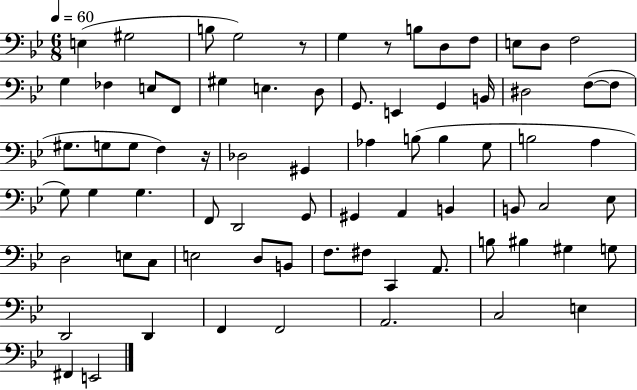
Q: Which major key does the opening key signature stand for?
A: Bb major